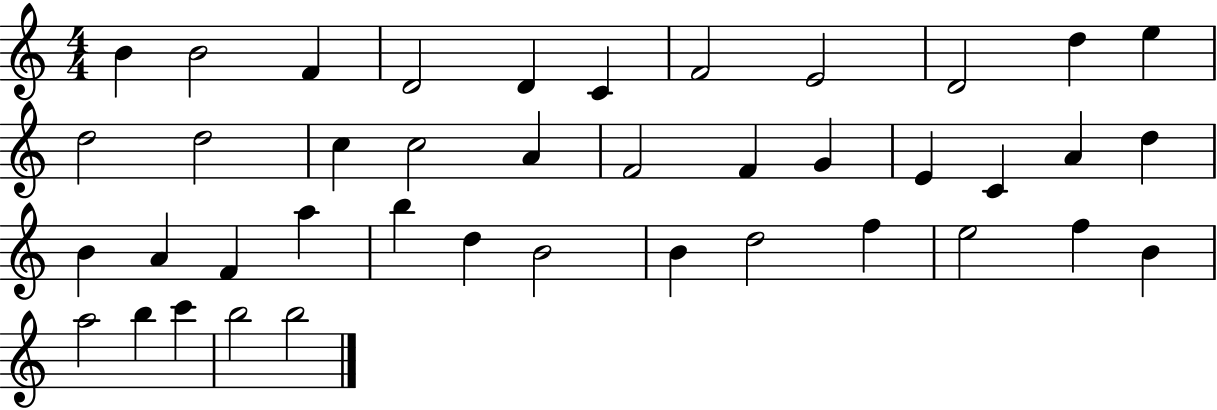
X:1
T:
M:4/4
L:1/8
K:C
B2 B4 F2 | D4 D2 C2 | F4 E4 | D4 d2 e2 |
d4 d4 | c2 c4 A2 | F4 F2 G2 | E2 C2 A2 d2 |
B2 A2 F2 a2 | b2 d2 B4 | B2 d4 f2 | e4 f2 B2 |
a4 b2 c'2 | b4 b4 |]